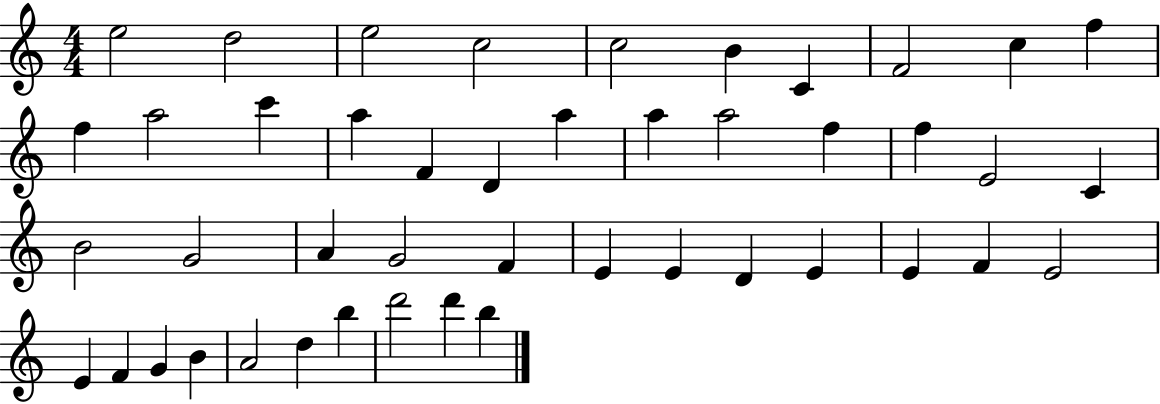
E5/h D5/h E5/h C5/h C5/h B4/q C4/q F4/h C5/q F5/q F5/q A5/h C6/q A5/q F4/q D4/q A5/q A5/q A5/h F5/q F5/q E4/h C4/q B4/h G4/h A4/q G4/h F4/q E4/q E4/q D4/q E4/q E4/q F4/q E4/h E4/q F4/q G4/q B4/q A4/h D5/q B5/q D6/h D6/q B5/q